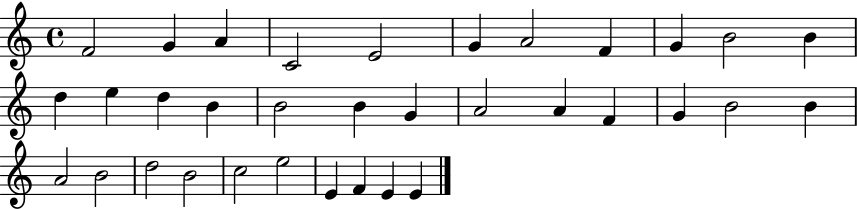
{
  \clef treble
  \time 4/4
  \defaultTimeSignature
  \key c \major
  f'2 g'4 a'4 | c'2 e'2 | g'4 a'2 f'4 | g'4 b'2 b'4 | \break d''4 e''4 d''4 b'4 | b'2 b'4 g'4 | a'2 a'4 f'4 | g'4 b'2 b'4 | \break a'2 b'2 | d''2 b'2 | c''2 e''2 | e'4 f'4 e'4 e'4 | \break \bar "|."
}